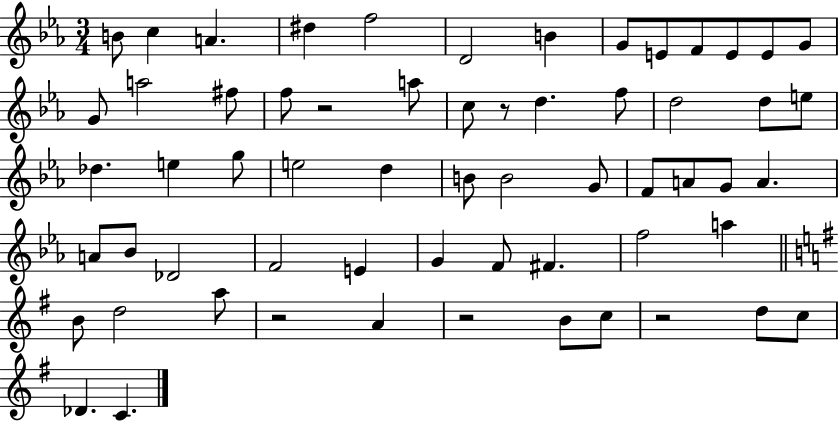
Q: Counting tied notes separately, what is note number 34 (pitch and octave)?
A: A4